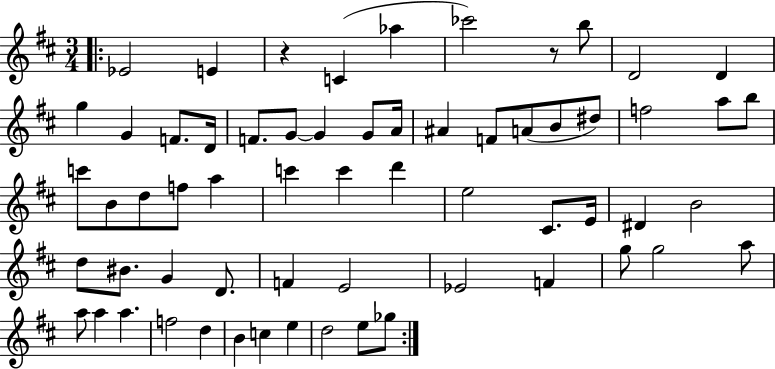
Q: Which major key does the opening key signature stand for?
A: D major